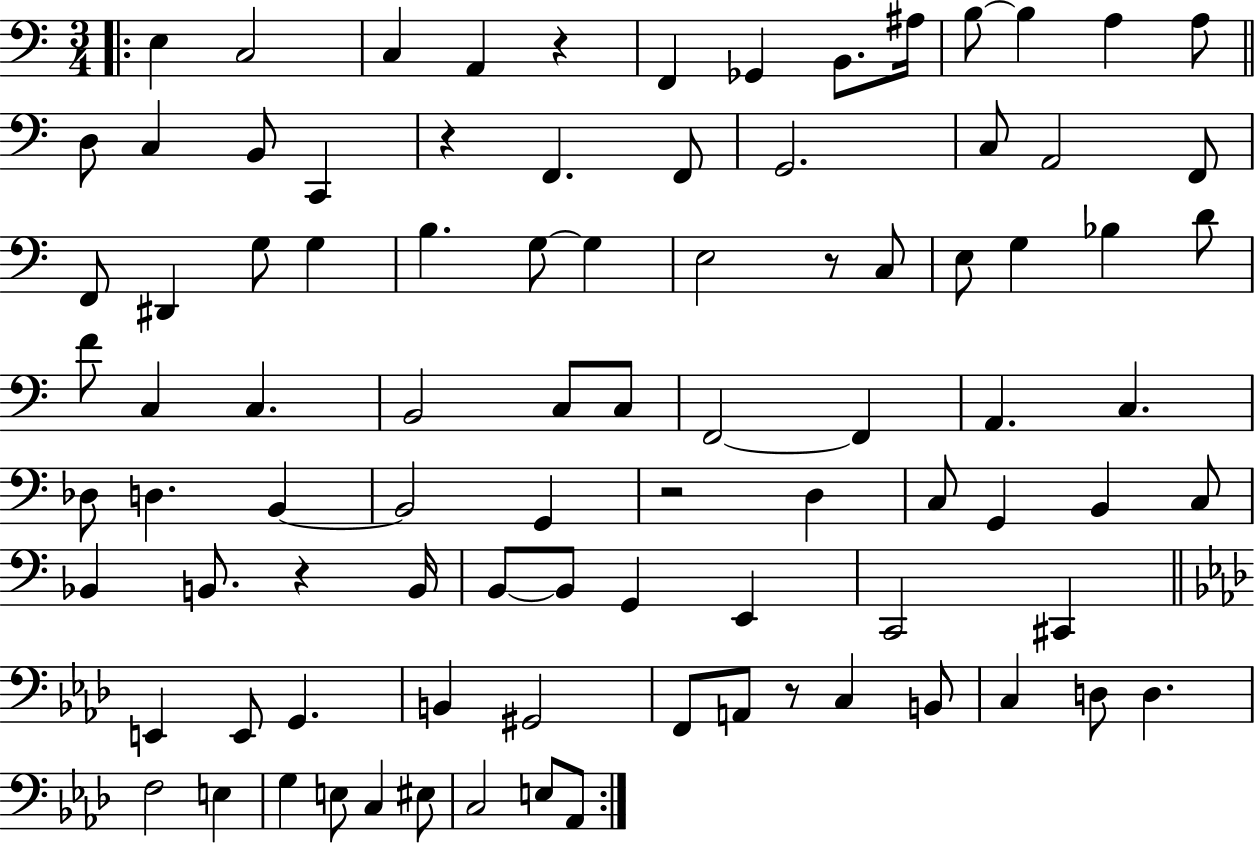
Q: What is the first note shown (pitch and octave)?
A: E3